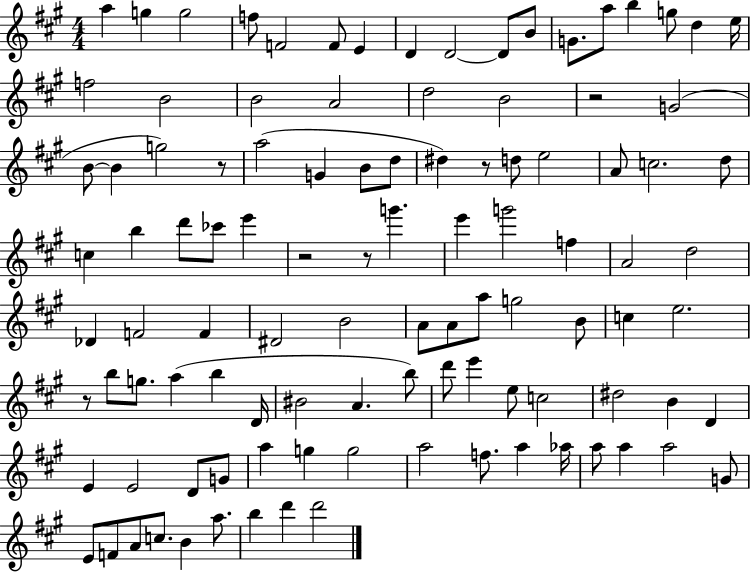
{
  \clef treble
  \numericTimeSignature
  \time 4/4
  \key a \major
  a''4 g''4 g''2 | f''8 f'2 f'8 e'4 | d'4 d'2~ d'8 b'8 | g'8. a''8 b''4 g''8 d''4 e''16 | \break f''2 b'2 | b'2 a'2 | d''2 b'2 | r2 g'2( | \break b'8~ b'4 g''2) r8 | a''2( g'4 b'8 d''8 | dis''4) r8 d''8 e''2 | a'8 c''2. d''8 | \break c''4 b''4 d'''8 ces'''8 e'''4 | r2 r8 g'''4. | e'''4 g'''2 f''4 | a'2 d''2 | \break des'4 f'2 f'4 | dis'2 b'2 | a'8 a'8 a''8 g''2 b'8 | c''4 e''2. | \break r8 b''8 g''8. a''4( b''4 d'16 | bis'2 a'4. b''8) | d'''8 e'''4 e''8 c''2 | dis''2 b'4 d'4 | \break e'4 e'2 d'8 g'8 | a''4 g''4 g''2 | a''2 f''8. a''4 aes''16 | a''8 a''4 a''2 g'8 | \break e'8 f'8 a'8 c''8. b'4 a''8. | b''4 d'''4 d'''2 | \bar "|."
}